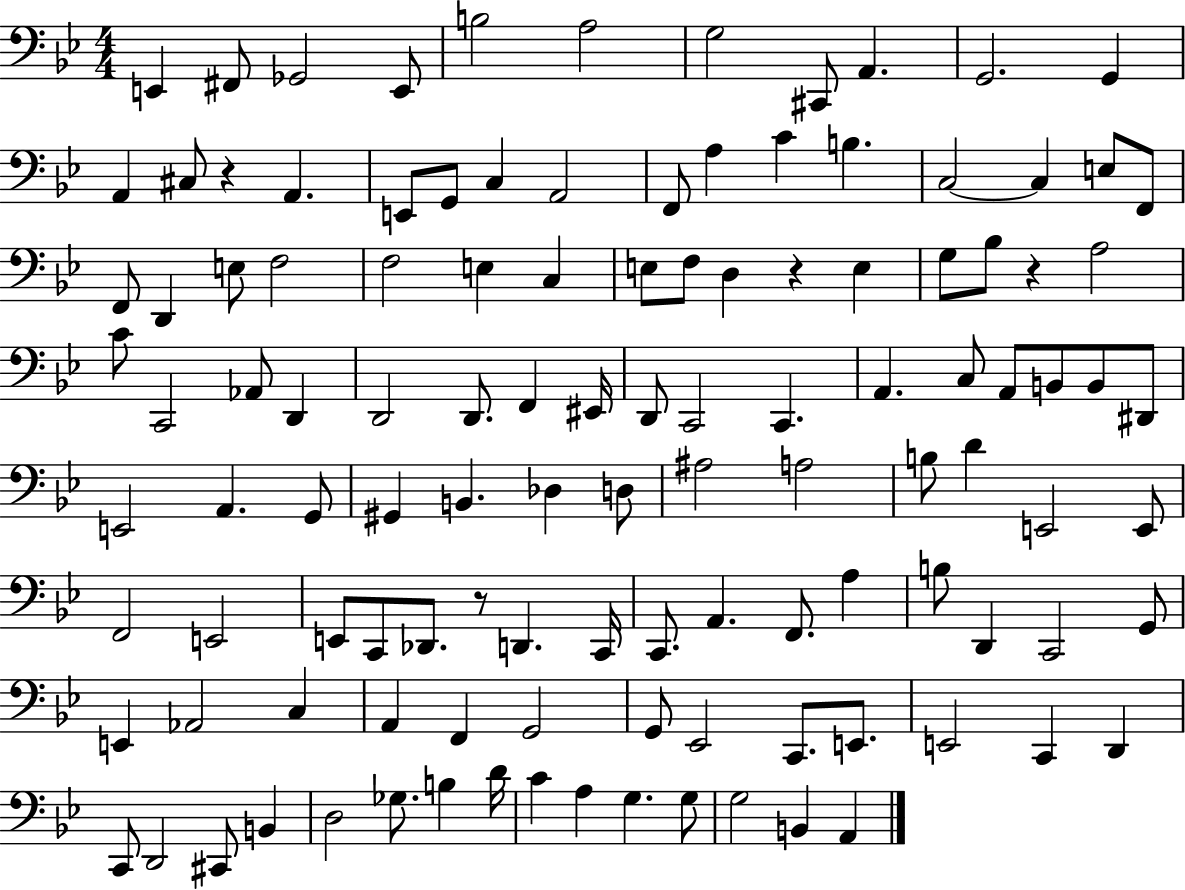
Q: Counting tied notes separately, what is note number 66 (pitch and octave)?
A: A3